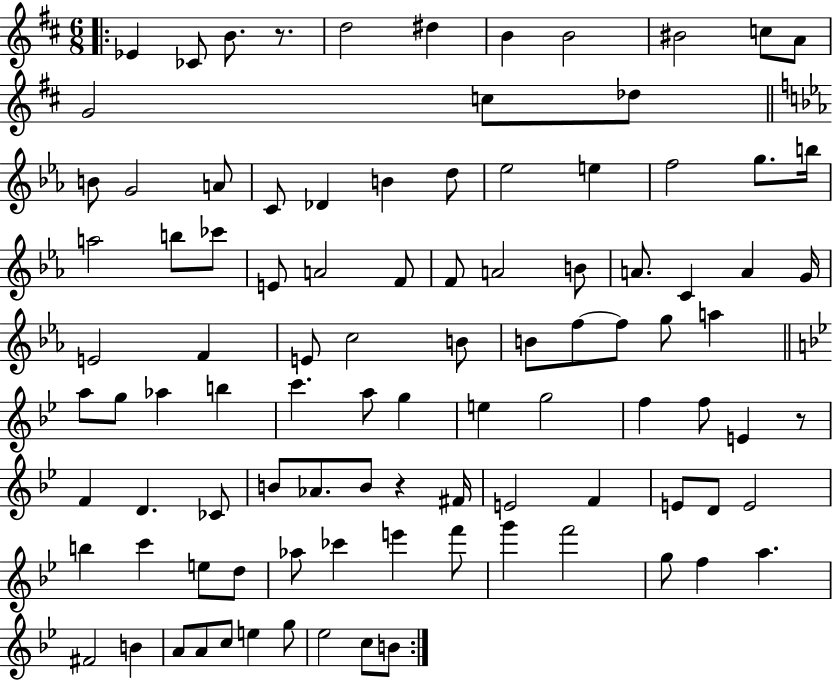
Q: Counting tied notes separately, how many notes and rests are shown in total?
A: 98